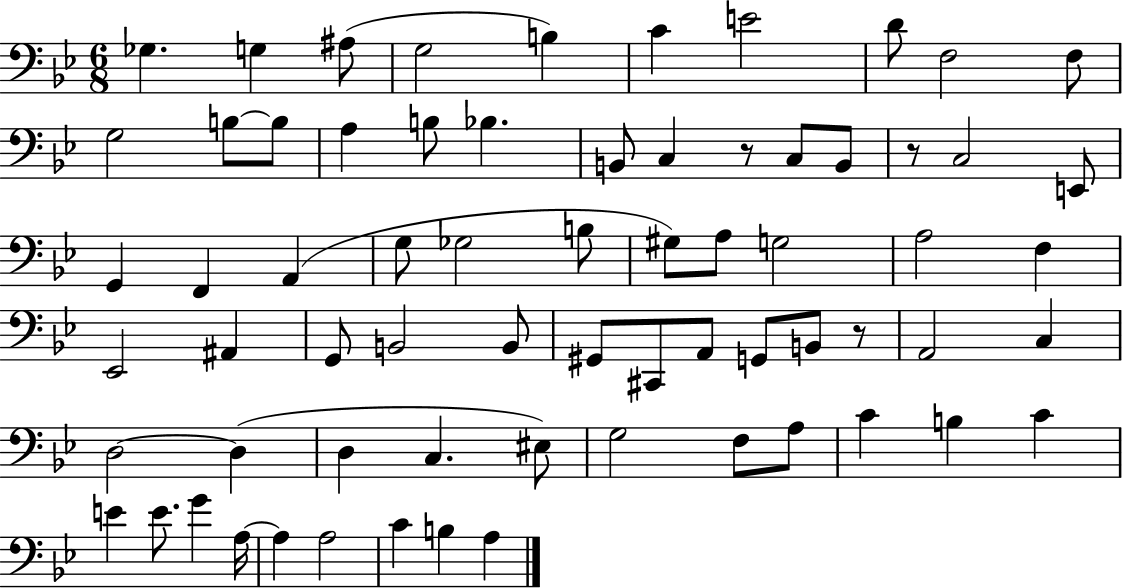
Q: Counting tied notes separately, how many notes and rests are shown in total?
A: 68